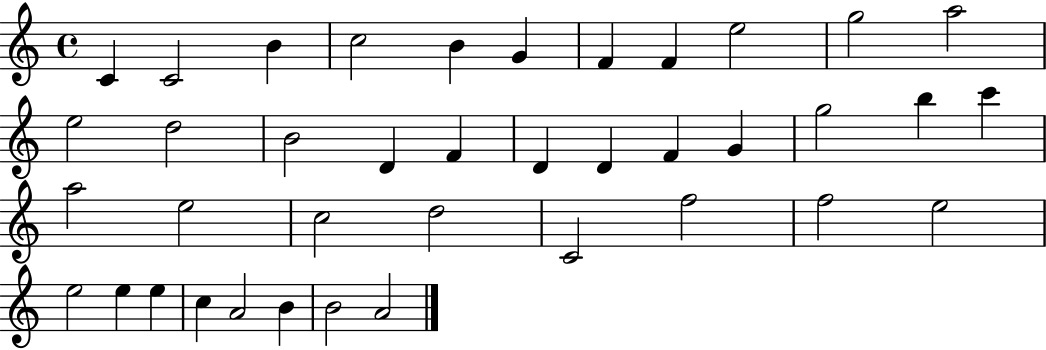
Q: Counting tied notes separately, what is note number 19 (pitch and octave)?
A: F4